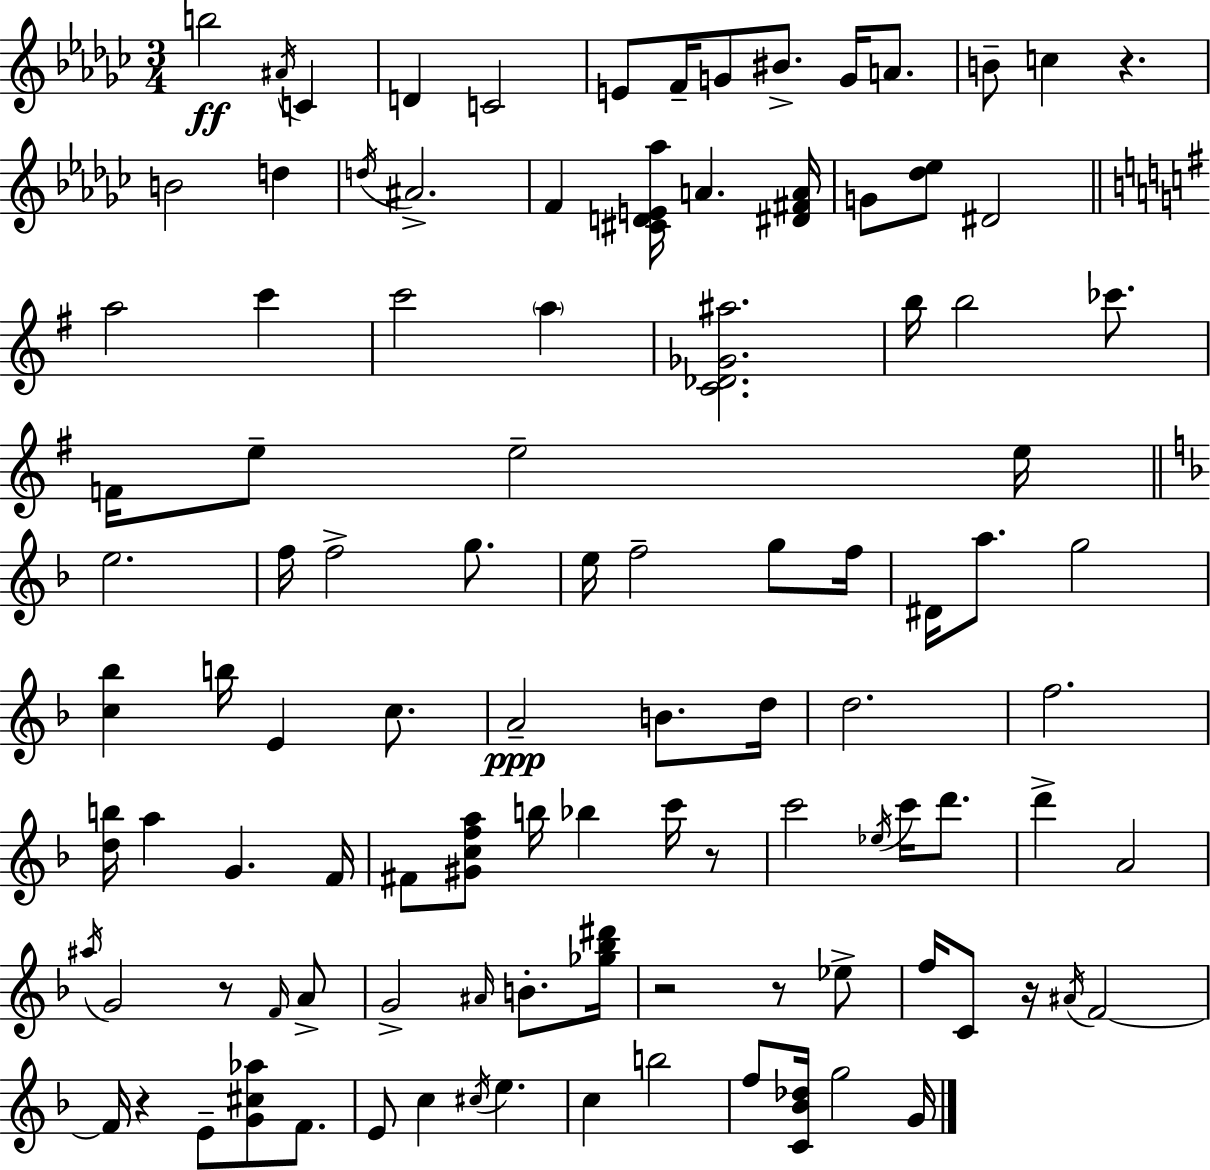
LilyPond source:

{
  \clef treble
  \numericTimeSignature
  \time 3/4
  \key ees \minor
  b''2\ff \acciaccatura { ais'16 } c'4 | d'4 c'2 | e'8 f'16-- g'8 bis'8.-> g'16 a'8. | b'8-- c''4 r4. | \break b'2 d''4 | \acciaccatura { d''16 } ais'2.-> | f'4 <cis' d' e' aes''>16 a'4. <dis' fis' a'>16 | g'8 <des'' ees''>8 dis'2 | \break \bar "||" \break \key g \major a''2 c'''4 | c'''2 \parenthesize a''4 | <c' des' ges' ais''>2. | b''16 b''2 ces'''8. | \break f'16 e''8-- e''2-- e''16 | \bar "||" \break \key d \minor e''2. | f''16 f''2-> g''8. | e''16 f''2-- g''8 f''16 | dis'16 a''8. g''2 | \break <c'' bes''>4 b''16 e'4 c''8. | a'2--\ppp b'8. d''16 | d''2. | f''2. | \break <d'' b''>16 a''4 g'4. f'16 | fis'8 <gis' c'' f'' a''>8 b''16 bes''4 c'''16 r8 | c'''2 \acciaccatura { ees''16 } c'''16 d'''8. | d'''4-> a'2 | \break \acciaccatura { ais''16 } g'2 r8 \grace { f'16 } a'8-> | g'2-> \grace { ais'16 } b'8.-. <ges'' bes'' dis'''>16 | r2 r8 ees''8-> | f''16 c'8 r16 \acciaccatura { ais'16 } f'2~ | \break f'16 r4 e'8-- <g' cis'' aes''>8 f'8. | e'8 c''4 \acciaccatura { cis''16 } e''4. | c''4 b''2 | f''8 <c' bes' des''>16 g''2 g'16 | \break \bar "|."
}